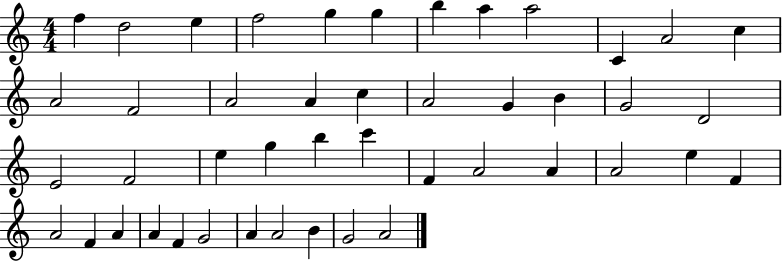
{
  \clef treble
  \numericTimeSignature
  \time 4/4
  \key c \major
  f''4 d''2 e''4 | f''2 g''4 g''4 | b''4 a''4 a''2 | c'4 a'2 c''4 | \break a'2 f'2 | a'2 a'4 c''4 | a'2 g'4 b'4 | g'2 d'2 | \break e'2 f'2 | e''4 g''4 b''4 c'''4 | f'4 a'2 a'4 | a'2 e''4 f'4 | \break a'2 f'4 a'4 | a'4 f'4 g'2 | a'4 a'2 b'4 | g'2 a'2 | \break \bar "|."
}